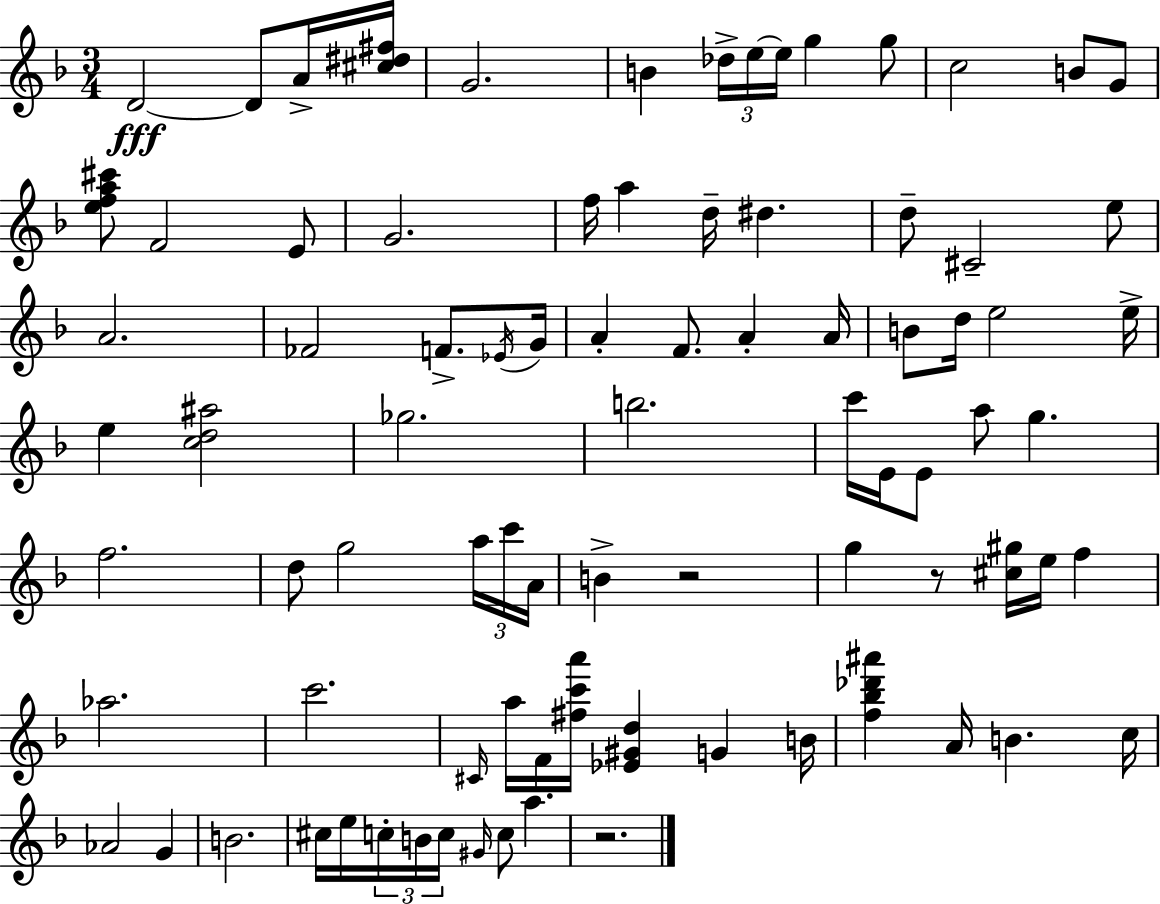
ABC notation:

X:1
T:
M:3/4
L:1/8
K:Dm
!fff!D4- D !accent!A/2 [^c^d^f]/2 | G6 | =B2 (3!accent!_d/2 e/2- e/2 g2 g | c4 =B G |
[efa^c'] F4 E | G6 | f/2 a2 !tenuto!d/2 ^d3 | !tenuto!d !tenuto!^C4 e |
A6 | _F4 !accent!=F3/2 {/_E/2} G/2 | .A2 F3/2 .A2 A/2 | =B d/2 e4 !accent!e/2 |
e2 [cd^a]4 | _g6 | =b6 | c'/2 E/2 E a g3 |
f6 | d g4 (3a/2 c'/2 A/2 | !accent!=B2 z4 | g2 z [^c^g]/2 e/2 f2 |
_a6 | c'6 | {^C/2} a/2 F/2 [^f=c'a']/2 [_E^Gd]2 =G2 =B/2 | [fb_d'^a']2 =A/2 =B3 c/2 |
_A4 G2 | =B6 | ^c/2 e/2 (3.=c/2 =B/2 =c/2 {^G/2} =c a3 | z6 |]